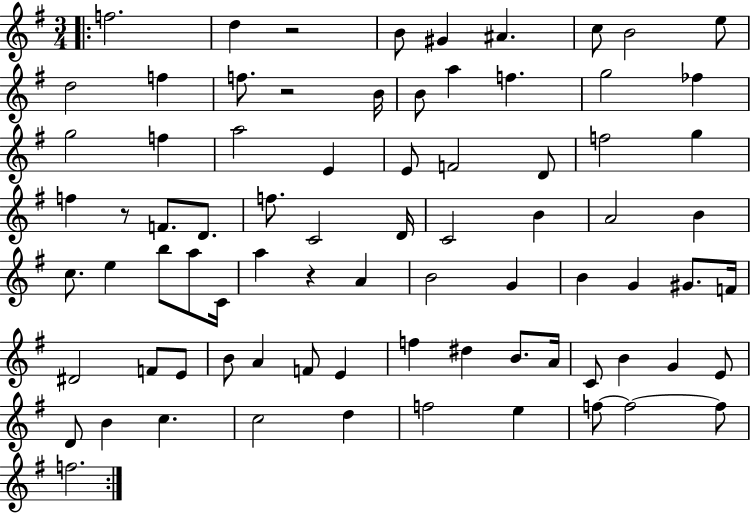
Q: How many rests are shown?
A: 4